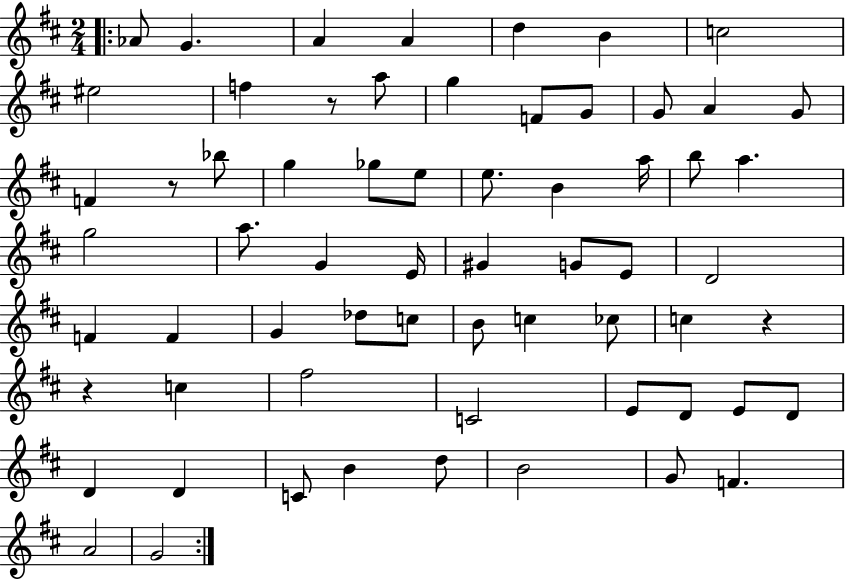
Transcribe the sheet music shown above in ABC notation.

X:1
T:
M:2/4
L:1/8
K:D
|: _A G3 | A2 A2 | d2 B2 | =c4 |
^e4 | =f2 z a | g2 =F G | G A2 G |
=F2 z _b | g2 _g e | e3/2 B2 a/2 | b a3 |
g4 | a3/2 G2 E/2 | ^G2 =G E | D4 |
=F2 =F2 | G2 _d =c | B =c2 _c | =c2 z2 |
z2 =c2 | f4 | =C4 | E D E D |
D2 D2 | =C B2 d | B4 | G =F3 |
A4 | G4 :|